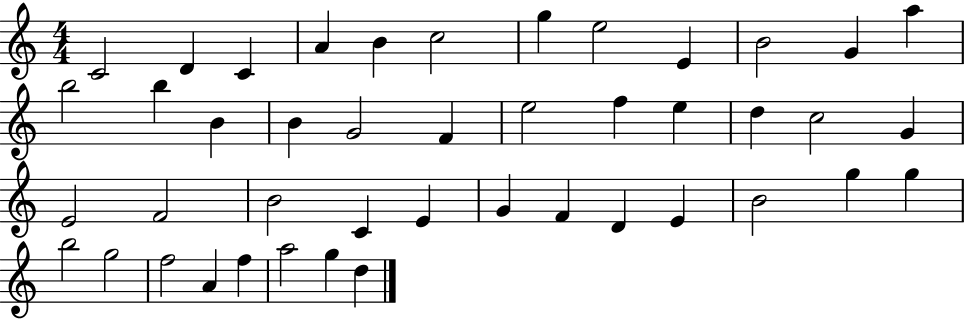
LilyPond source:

{
  \clef treble
  \numericTimeSignature
  \time 4/4
  \key c \major
  c'2 d'4 c'4 | a'4 b'4 c''2 | g''4 e''2 e'4 | b'2 g'4 a''4 | \break b''2 b''4 b'4 | b'4 g'2 f'4 | e''2 f''4 e''4 | d''4 c''2 g'4 | \break e'2 f'2 | b'2 c'4 e'4 | g'4 f'4 d'4 e'4 | b'2 g''4 g''4 | \break b''2 g''2 | f''2 a'4 f''4 | a''2 g''4 d''4 | \bar "|."
}